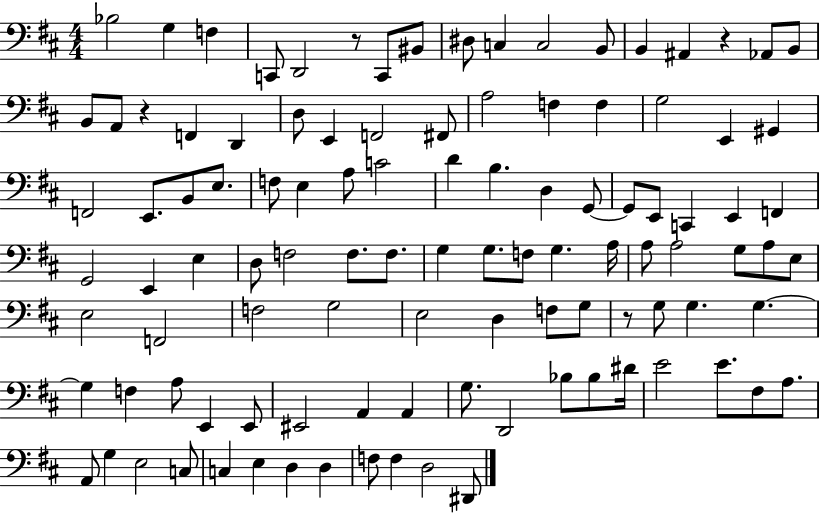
Bb3/h G3/q F3/q C2/e D2/h R/e C2/e B#2/e D#3/e C3/q C3/h B2/e B2/q A#2/q R/q Ab2/e B2/e B2/e A2/e R/q F2/q D2/q D3/e E2/q F2/h F#2/e A3/h F3/q F3/q G3/h E2/q G#2/q F2/h E2/e. B2/e E3/e. F3/e E3/q A3/e C4/h D4/q B3/q. D3/q G2/e G2/e E2/e C2/q E2/q F2/q G2/h E2/q E3/q D3/e F3/h F3/e. F3/e. G3/q G3/e. F3/e G3/q. A3/s A3/e A3/h G3/e A3/e E3/e E3/h F2/h F3/h G3/h E3/h D3/q F3/e G3/e R/e G3/e G3/q. G3/q. G3/q F3/q A3/e E2/q E2/e E#2/h A2/q A2/q G3/e. D2/h Bb3/e Bb3/e D#4/s E4/h E4/e. F#3/e A3/e. A2/e G3/q E3/h C3/e C3/q E3/q D3/q D3/q F3/e F3/q D3/h D#2/e